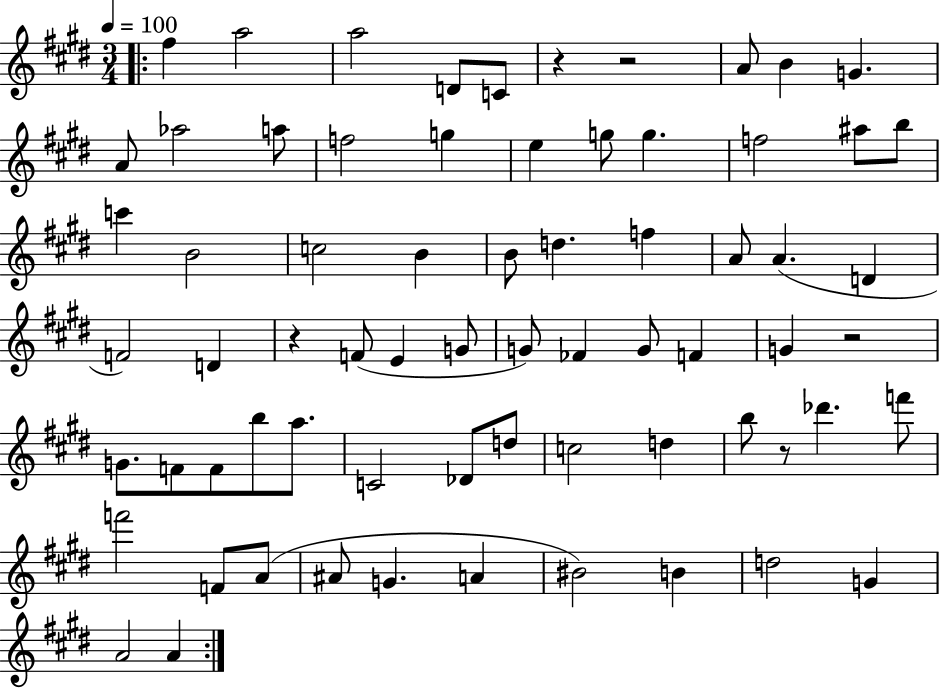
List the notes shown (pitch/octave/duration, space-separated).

F#5/q A5/h A5/h D4/e C4/e R/q R/h A4/e B4/q G4/q. A4/e Ab5/h A5/e F5/h G5/q E5/q G5/e G5/q. F5/h A#5/e B5/e C6/q B4/h C5/h B4/q B4/e D5/q. F5/q A4/e A4/q. D4/q F4/h D4/q R/q F4/e E4/q G4/e G4/e Fb4/q G4/e F4/q G4/q R/h G4/e. F4/e F4/e B5/e A5/e. C4/h Db4/e D5/e C5/h D5/q B5/e R/e Db6/q. F6/e F6/h F4/e A4/e A#4/e G4/q. A4/q B#4/h B4/q D5/h G4/q A4/h A4/q